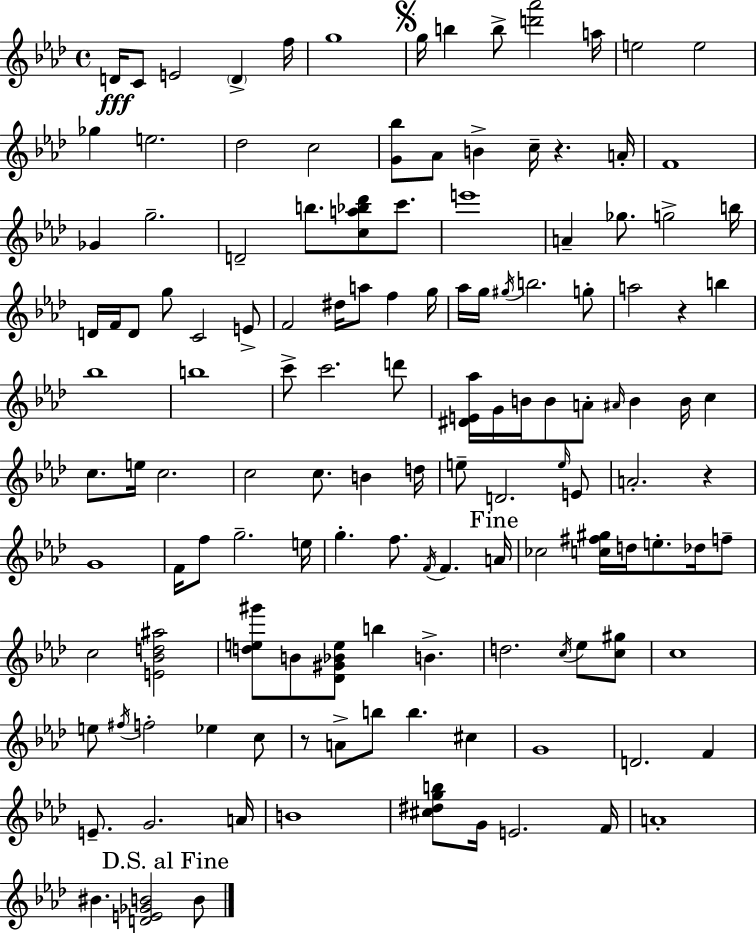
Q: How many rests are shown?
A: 4